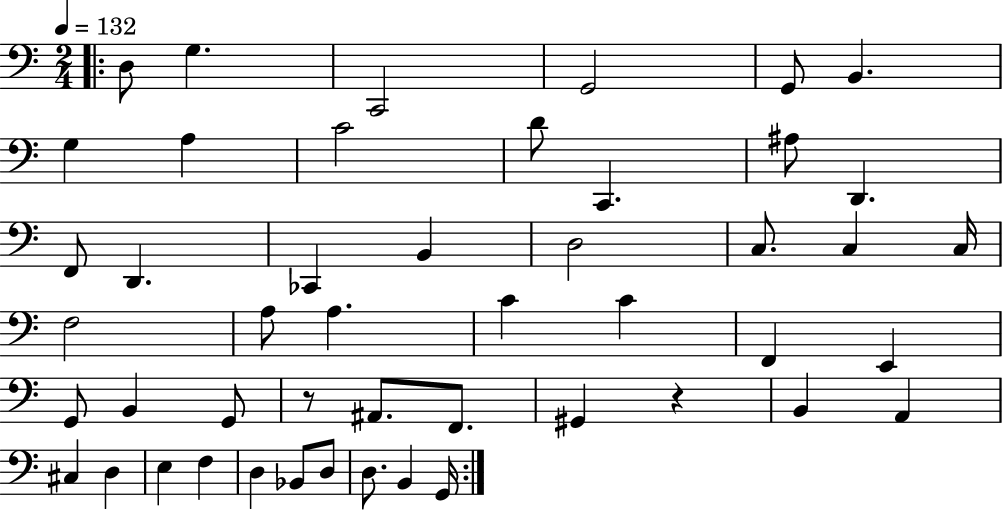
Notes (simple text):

D3/e G3/q. C2/h G2/h G2/e B2/q. G3/q A3/q C4/h D4/e C2/q. A#3/e D2/q. F2/e D2/q. Cb2/q B2/q D3/h C3/e. C3/q C3/s F3/h A3/e A3/q. C4/q C4/q F2/q E2/q G2/e B2/q G2/e R/e A#2/e. F2/e. G#2/q R/q B2/q A2/q C#3/q D3/q E3/q F3/q D3/q Bb2/e D3/e D3/e. B2/q G2/s